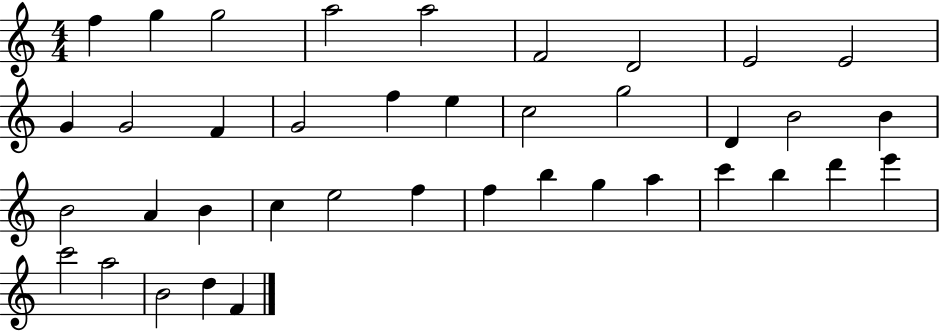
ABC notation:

X:1
T:
M:4/4
L:1/8
K:C
f2 g2 g4 | a4 a4 | F4 D4 | E4 E4 |
G2 G4 F2 | G4 f2 e2 | c4 g4 | D2 B4 B2 |
B4 A2 B2 | c2 e4 f2 | f2 b2 g2 a2 | c'2 b2 d'2 e'2 |
c'4 a4 | B4 d2 F2 |]